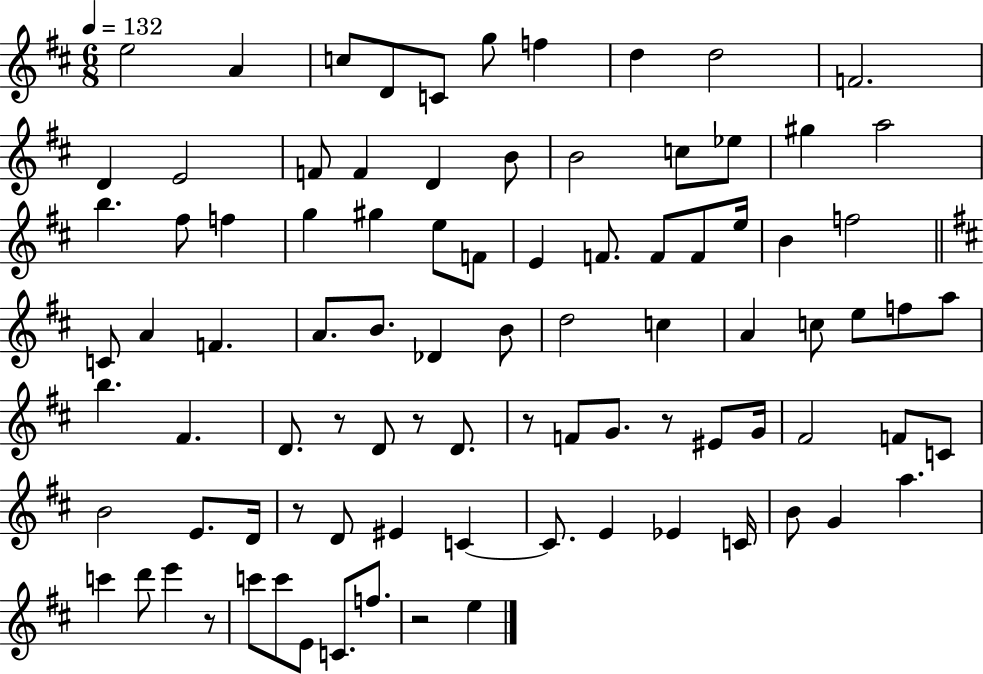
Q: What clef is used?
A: treble